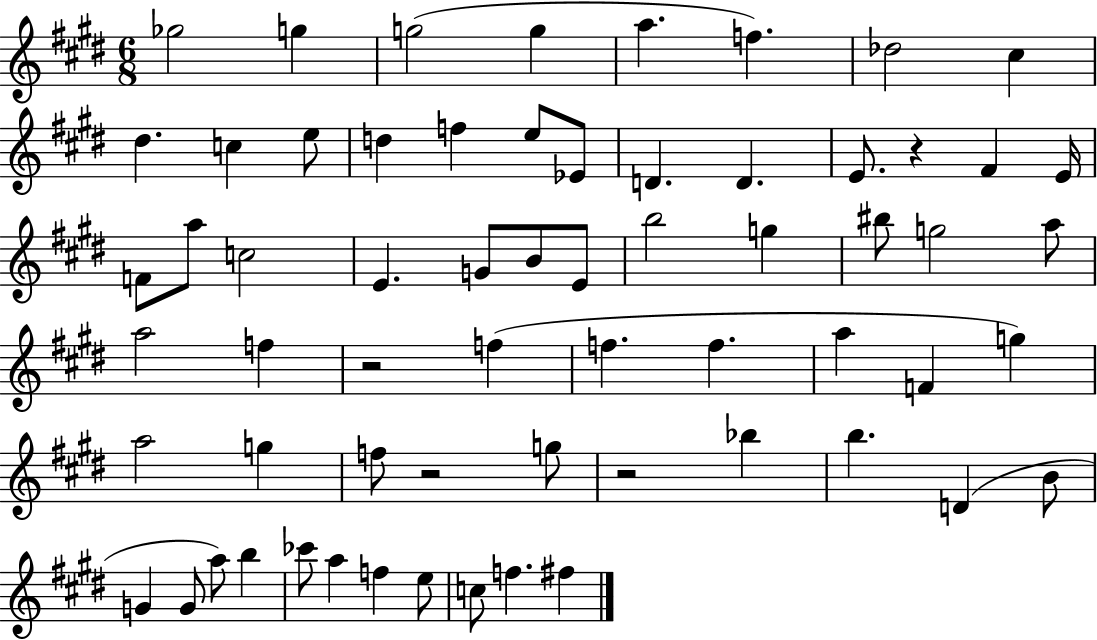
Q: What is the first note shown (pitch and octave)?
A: Gb5